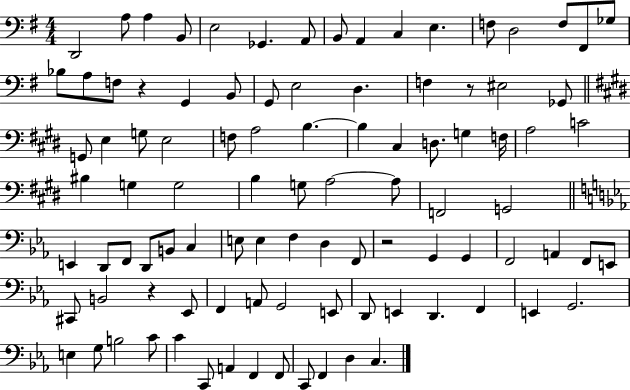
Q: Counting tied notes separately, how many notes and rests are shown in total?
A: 97